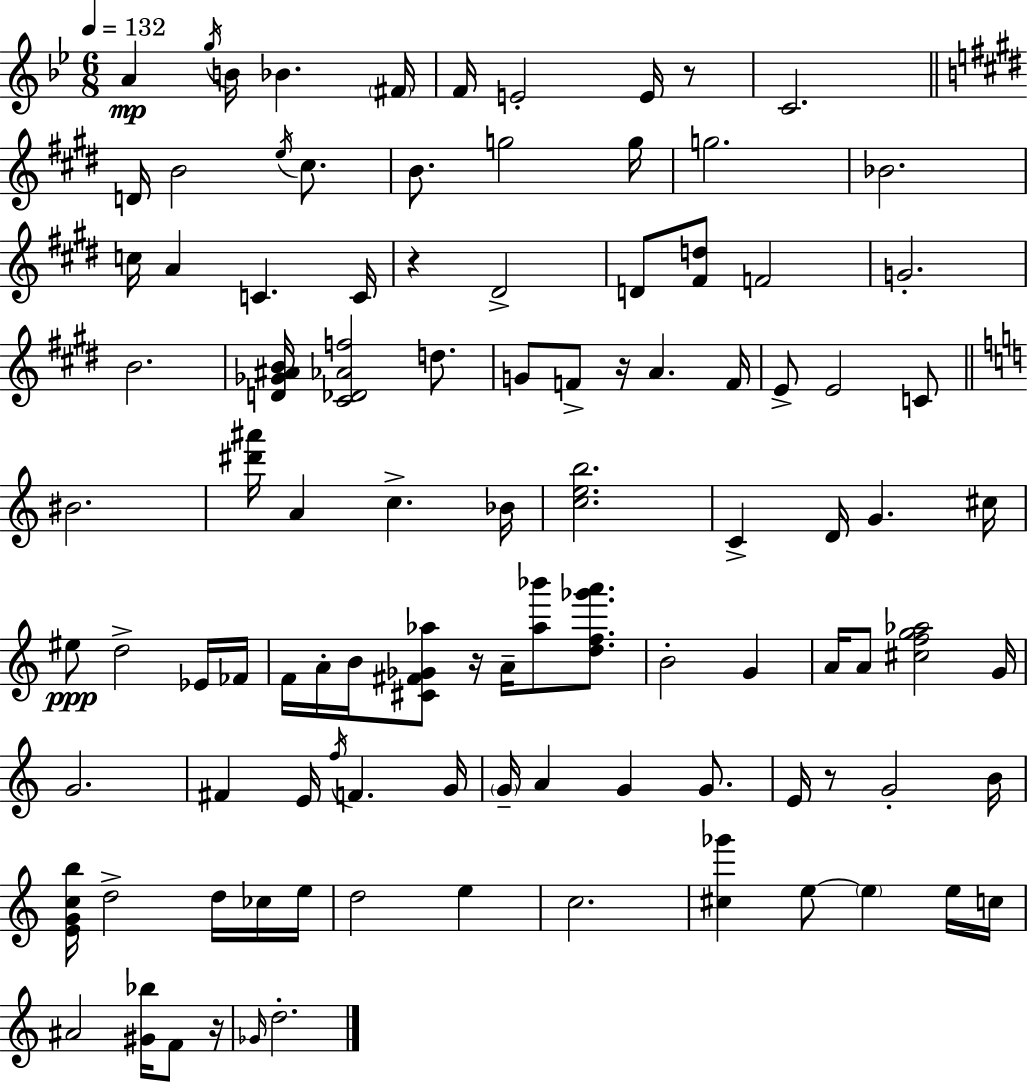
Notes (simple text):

A4/q {G5/s} B4/s Bb4/q. F#4/s F4/s E4/h E4/s R/e C4/h. D4/s B4/h {E5/s} C#5/e. B4/e. G5/h G5/s G5/h. Bb4/h. C5/s A4/q C4/q. C4/s R/q D#4/h D4/e [F#4,D5]/e F4/h G4/h. B4/h. [D4,Gb4,A#4,B4]/s [C#4,Db4,Ab4,F5]/h D5/e. G4/e F4/e R/s A4/q. F4/s E4/e E4/h C4/e B#4/h. [D#6,A#6]/s A4/q C5/q. Bb4/s [C5,E5,B5]/h. C4/q D4/s G4/q. C#5/s E#5/e D5/h Eb4/s Fb4/s F4/s A4/s B4/s [C#4,F#4,Gb4,Ab5]/e R/s A4/s [Ab5,Bb6]/e [D5,F5,Gb6,A6]/e. B4/h G4/q A4/s A4/e [C#5,F5,G5,Ab5]/h G4/s G4/h. F#4/q E4/s {F5/s} F4/q. G4/s G4/s A4/q G4/q G4/e. E4/s R/e G4/h B4/s [E4,G4,C5,B5]/s D5/h D5/s Cb5/s E5/s D5/h E5/q C5/h. [C#5,Gb6]/q E5/e E5/q E5/s C5/s A#4/h [G#4,Bb5]/s F4/e R/s {Gb4/s} D5/h.